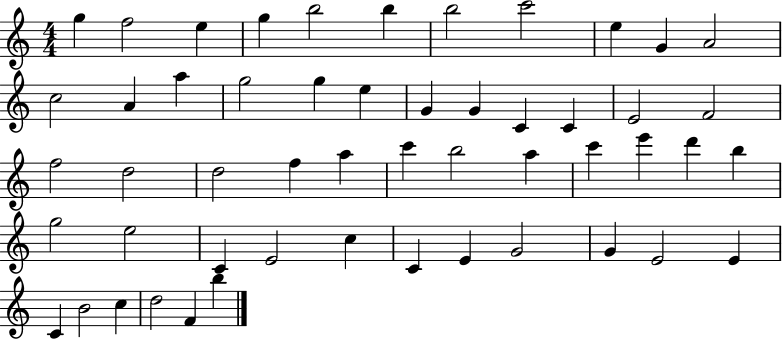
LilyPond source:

{
  \clef treble
  \numericTimeSignature
  \time 4/4
  \key c \major
  g''4 f''2 e''4 | g''4 b''2 b''4 | b''2 c'''2 | e''4 g'4 a'2 | \break c''2 a'4 a''4 | g''2 g''4 e''4 | g'4 g'4 c'4 c'4 | e'2 f'2 | \break f''2 d''2 | d''2 f''4 a''4 | c'''4 b''2 a''4 | c'''4 e'''4 d'''4 b''4 | \break g''2 e''2 | c'4 e'2 c''4 | c'4 e'4 g'2 | g'4 e'2 e'4 | \break c'4 b'2 c''4 | d''2 f'4 b''4 | \bar "|."
}